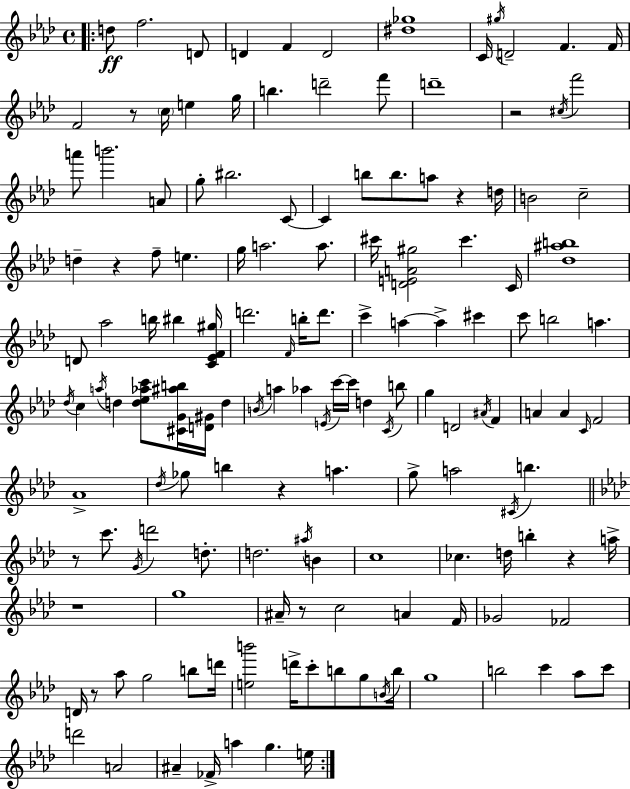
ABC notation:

X:1
T:
M:C
L:1/8
K:Ab
|: !ff!=d f6 =D | =D2 F2 =D4 | [^d_g]8 | C/2 {/^g/2} !tenuto!=D4 F3 F/2 |
F4 z c/2 =e2 g/2 | =b3 !tenuto!=d'4 f' | !tenuto!=d'8 | z4 {/^c/2} f'4 |
=a' =b'6 =A | .g ^b6 C- | C2 =b =b3/2 =a z2 =d/2 | =B4 !tenuto!c4 |
!tenuto!=d2 z2 !tenuto!f =e3 | g/2 =a6 =a3/2 | ^c'/2 [=D=E=A^g]4 ^c'3 =C/2 | [d^a=b]8 |
=D a4 =b/2 ^b2 [CEF^g]/2 | =d'6 {F/2} .=b/2 =d'3/2 | !accent!c'2 =a2- !accent!=a2 ^c'2 | c' =b4 =a3 |
{/d/2} c2 {/=a/2} =d2 [=de_ac'] [^CG^a=b]/2 [=D^G]/2 =d2 | {/=B/2} =a2 _a2 {/=E/2} c'/2- c'/2 =d2 {/C/2} =b | g2 =D4 {/^A/2} F2 | =A2 =A2 {C/2} F4 |
!accent!A8 | {/d/2} _g =b2 z2 =a3 | !accent!g =a4 {/^C/2} =b3 ||
K:Ab
z c'3/2 {/G/2} =d'4 .=d3/2 | =d6 {/^a/2} =B2 | c8 | _c3 =d/2 .=b2 z2 !accent!=a/2 |
z8 | g8 | !tenuto!^A/2 z c4 =A2 F/2 | _G4 _F4 |
=D/2 z a g4 =b =d'/2 | [=e=b']4 !accent!=d'/2 .c' =b g {/=B/2} =b/2 | g8 | =b4 c'2 a c' |
=d'4 =A4 | !tenuto!^A2 !accent!_F/2 =a2 g3 =e/2 :|